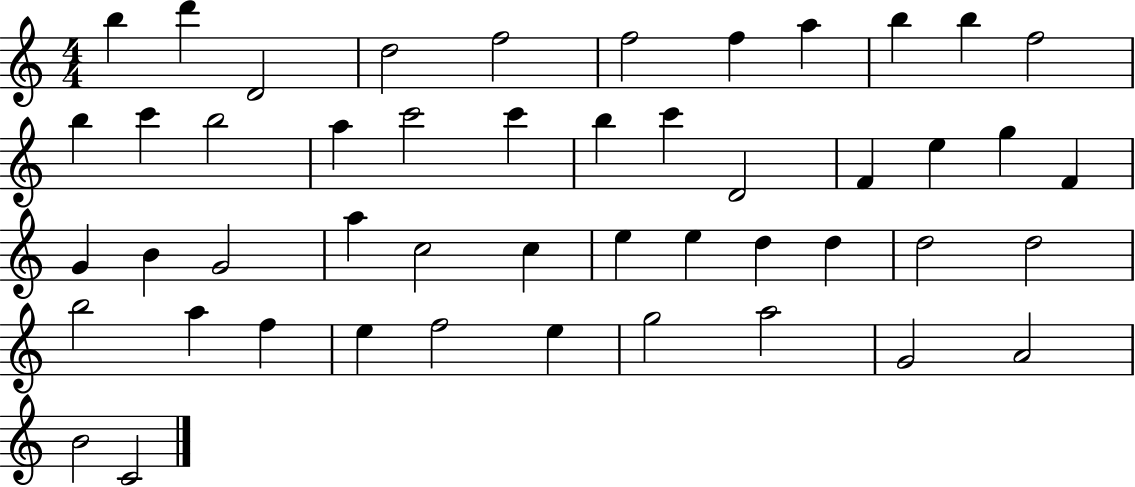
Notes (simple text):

B5/q D6/q D4/h D5/h F5/h F5/h F5/q A5/q B5/q B5/q F5/h B5/q C6/q B5/h A5/q C6/h C6/q B5/q C6/q D4/h F4/q E5/q G5/q F4/q G4/q B4/q G4/h A5/q C5/h C5/q E5/q E5/q D5/q D5/q D5/h D5/h B5/h A5/q F5/q E5/q F5/h E5/q G5/h A5/h G4/h A4/h B4/h C4/h